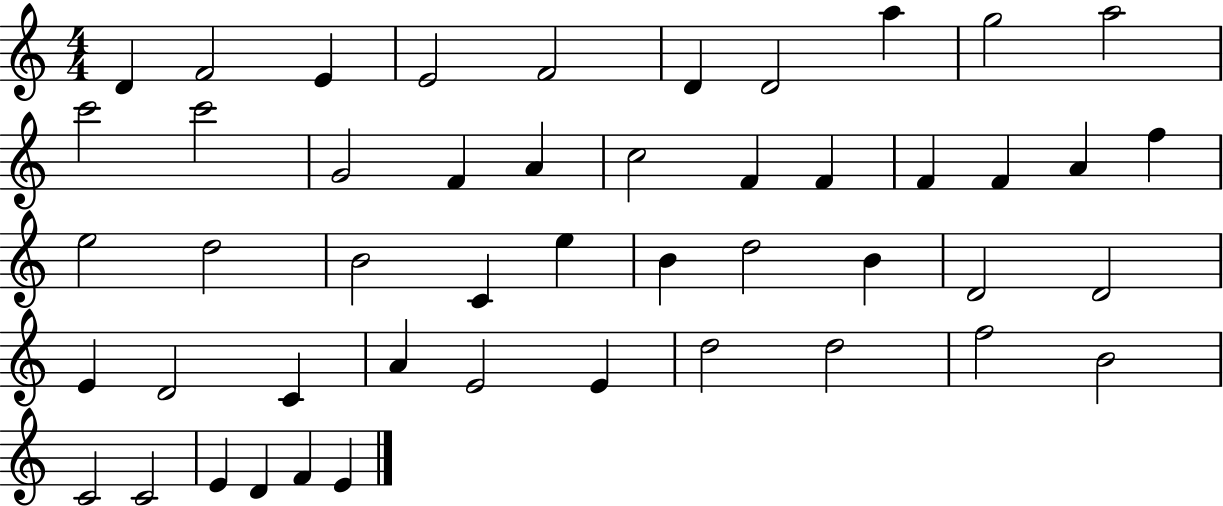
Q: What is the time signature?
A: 4/4